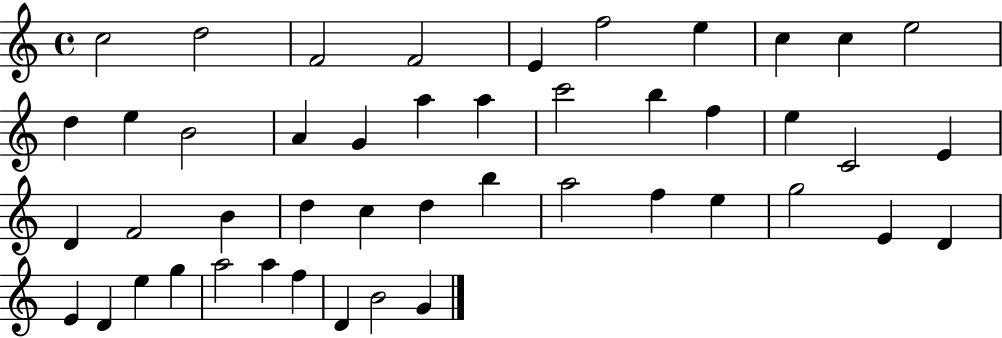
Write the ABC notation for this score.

X:1
T:
M:C
L:1/8
K:C
c4 d4 | F4 F4 | E2 f4 e2 | c2 c2 e4 |
d2 e2 B4 | A2 G2 a2 a2 | c'4 b2 f2 | e2 C4 E2 |
D2 F4 B2 | d2 c2 d2 b2 | a4 f2 e2 | g4 E2 D2 |
E2 D2 e2 g2 | a4 a2 f2 | D2 B4 G2 |]